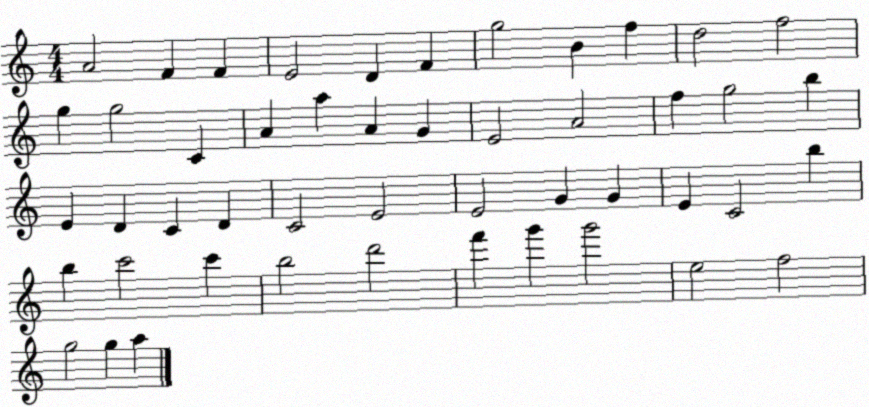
X:1
T:
M:4/4
L:1/8
K:C
A4 F2 F2 | E4 D2 F2 | g4 B2 f2 | d4 f4 |
g2 g4 C2 | A2 a2 A2 G2 | E4 A4 | f2 g4 b2 |
E2 D2 C2 D2 | C4 E4 | E4 G2 G2 | E2 C4 b2 |
b2 c'4 c'2 | b4 d'4 | f'2 g'2 g'4 | e4 f4 |
g4 g2 a2 |]